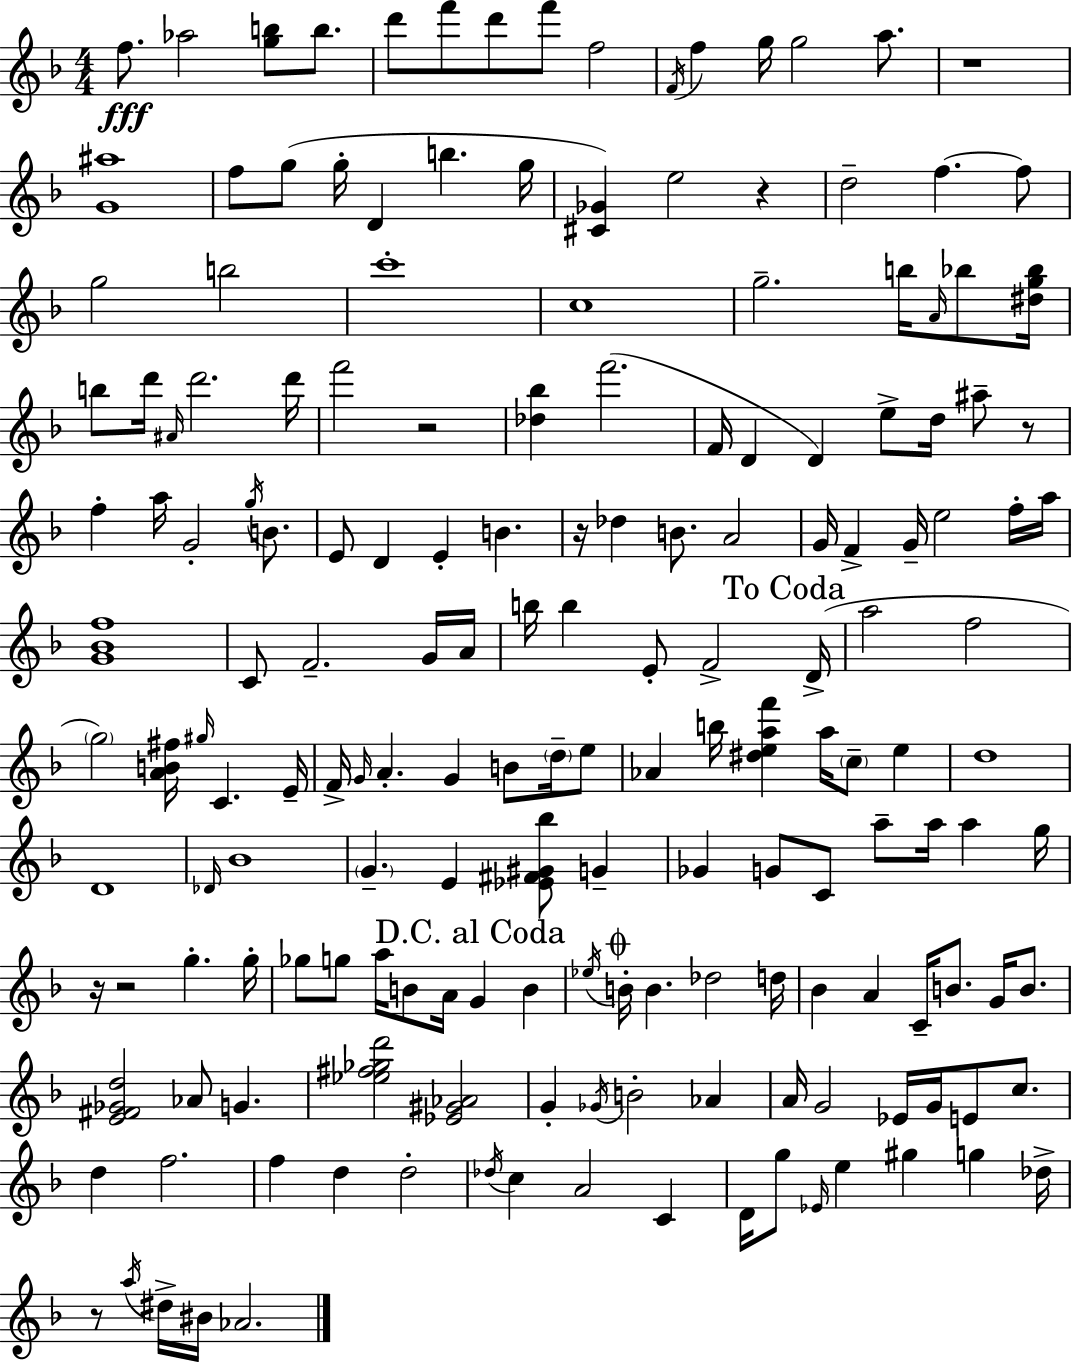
F5/e. Ab5/h [G5,B5]/e B5/e. D6/e F6/e D6/e F6/e F5/h {F4/s} F5/q G5/s G5/h A5/e. R/w [G4,A#5]/w F5/e G5/e G5/s D4/q B5/q. G5/s [C#4,Gb4]/q E5/h R/q D5/h F5/q. F5/e G5/h B5/h C6/w C5/w G5/h. B5/s {A4/s} Bb5/e [D#5,G5,Bb5]/s B5/e D6/s {A#4/s} D6/h. D6/s F6/h R/h [Db5,Bb5]/q F6/h. F4/s D4/q D4/q E5/e D5/s A#5/e R/e F5/q A5/s G4/h {G5/s} B4/e. E4/e D4/q E4/q B4/q. R/s Db5/q B4/e. A4/h G4/s F4/q G4/s E5/h F5/s A5/s [G4,Bb4,F5]/w C4/e F4/h. G4/s A4/s B5/s B5/q E4/e F4/h D4/s A5/h F5/h G5/h [A4,B4,F#5]/s {G#5/s} C4/q. E4/s F4/s {G4/s} A4/q. G4/q B4/e D5/s E5/e Ab4/q B5/s [D#5,E5,A5,F6]/q A5/s C5/e E5/q D5/w D4/w {Db4/s} Bb4/w G4/q. E4/q [Eb4,F#4,G#4,Bb5]/e G4/q Gb4/q G4/e C4/e A5/e A5/s A5/q G5/s R/s R/h G5/q. G5/s Gb5/e G5/e A5/s B4/e A4/s G4/q B4/q {Eb5/s} B4/s B4/q. Db5/h D5/s Bb4/q A4/q C4/s B4/e. G4/s B4/e. [E4,F#4,Gb4,D5]/h Ab4/e G4/q. [Eb5,F#5,Gb5,D6]/h [Eb4,G#4,Ab4]/h G4/q {Gb4/s} B4/h Ab4/q A4/s G4/h Eb4/s G4/s E4/e C5/e. D5/q F5/h. F5/q D5/q D5/h {Db5/s} C5/q A4/h C4/q D4/s G5/e {Eb4/s} E5/q G#5/q G5/q Db5/s R/e {A5/s} D#5/s B#4/s Ab4/h.